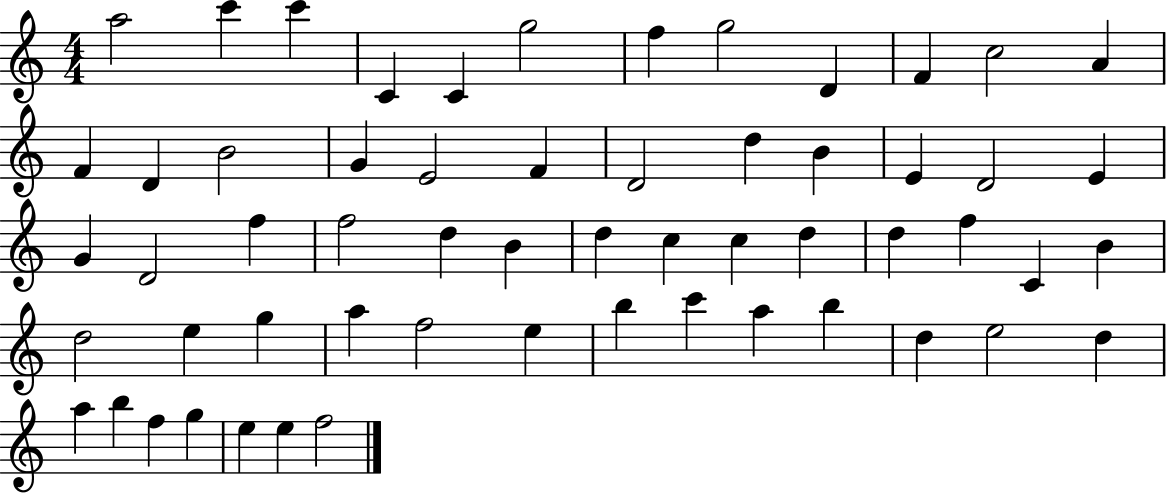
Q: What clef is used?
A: treble